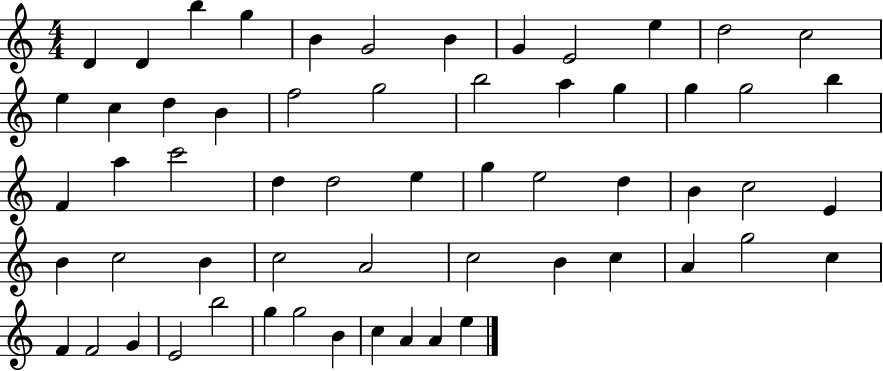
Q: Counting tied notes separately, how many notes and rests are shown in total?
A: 59